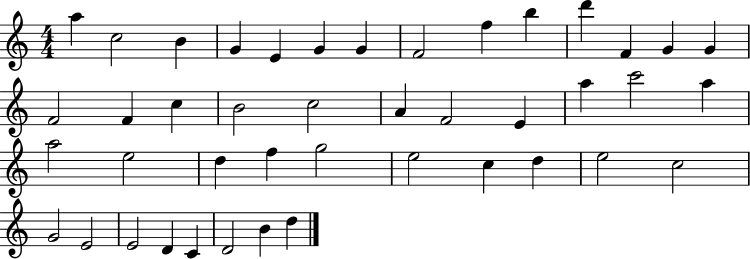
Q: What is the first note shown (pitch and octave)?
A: A5